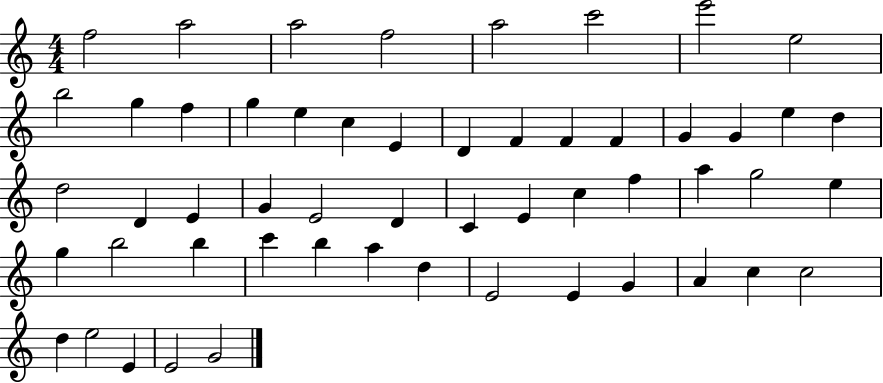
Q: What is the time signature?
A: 4/4